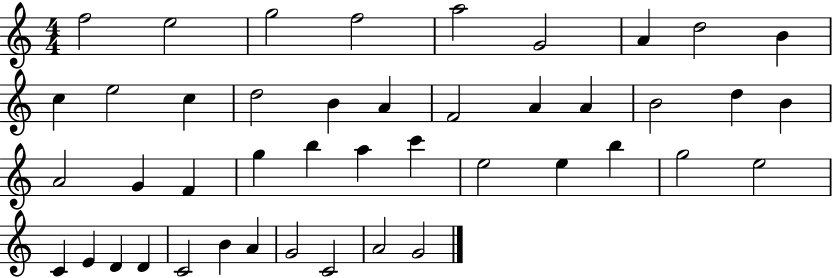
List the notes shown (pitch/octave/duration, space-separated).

F5/h E5/h G5/h F5/h A5/h G4/h A4/q D5/h B4/q C5/q E5/h C5/q D5/h B4/q A4/q F4/h A4/q A4/q B4/h D5/q B4/q A4/h G4/q F4/q G5/q B5/q A5/q C6/q E5/h E5/q B5/q G5/h E5/h C4/q E4/q D4/q D4/q C4/h B4/q A4/q G4/h C4/h A4/h G4/h